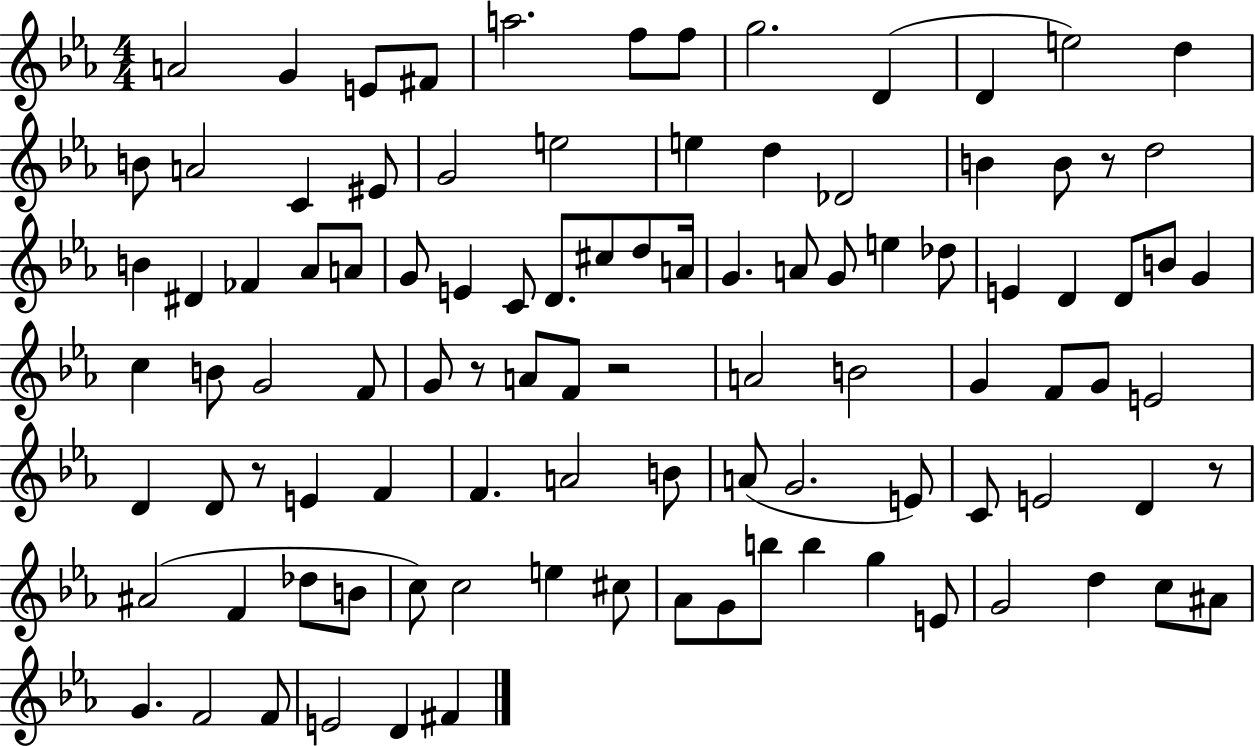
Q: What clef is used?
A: treble